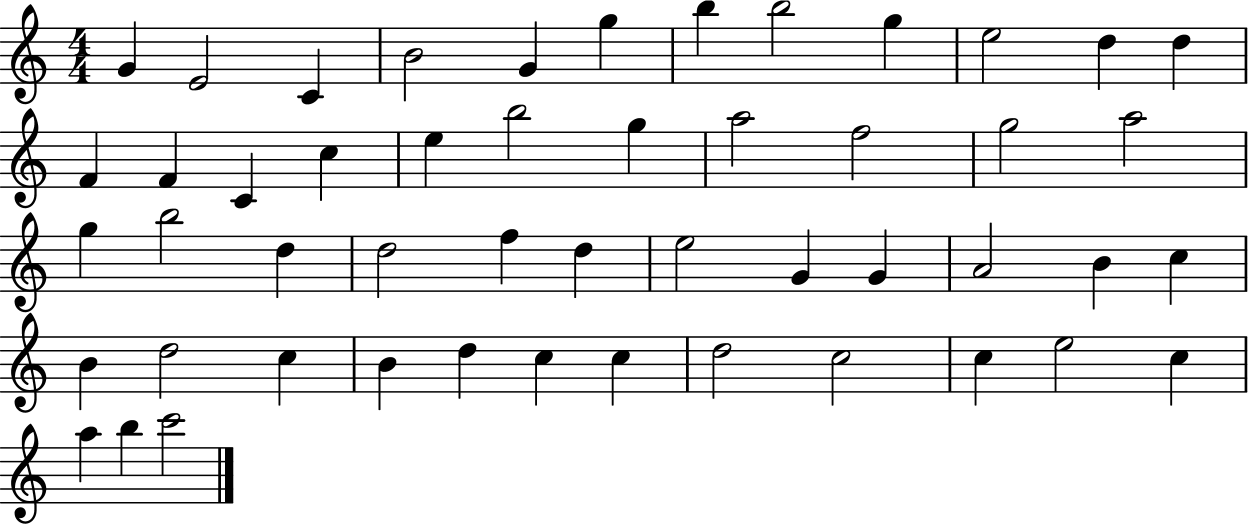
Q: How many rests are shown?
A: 0